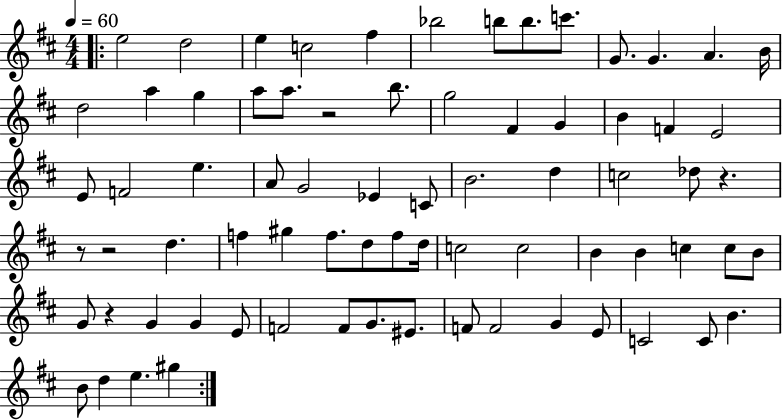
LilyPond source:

{
  \clef treble
  \numericTimeSignature
  \time 4/4
  \key d \major
  \tempo 4 = 60
  \repeat volta 2 { \bar ".|:" e''2 d''2 | e''4 c''2 fis''4 | bes''2 b''8 b''8. c'''8. | g'8. g'4. a'4. b'16 | \break d''2 a''4 g''4 | a''8 a''8. r2 b''8. | g''2 fis'4 g'4 | b'4 f'4 e'2 | \break e'8 f'2 e''4. | a'8 g'2 ees'4 c'8 | b'2. d''4 | c''2 des''8 r4. | \break r8 r2 d''4. | f''4 gis''4 f''8. d''8 f''8 d''16 | c''2 c''2 | b'4 b'4 c''4 c''8 b'8 | \break g'8 r4 g'4 g'4 e'8 | f'2 f'8 g'8. eis'8. | f'8 f'2 g'4 e'8 | c'2 c'8 b'4. | \break b'8 d''4 e''4. gis''4 | }
}